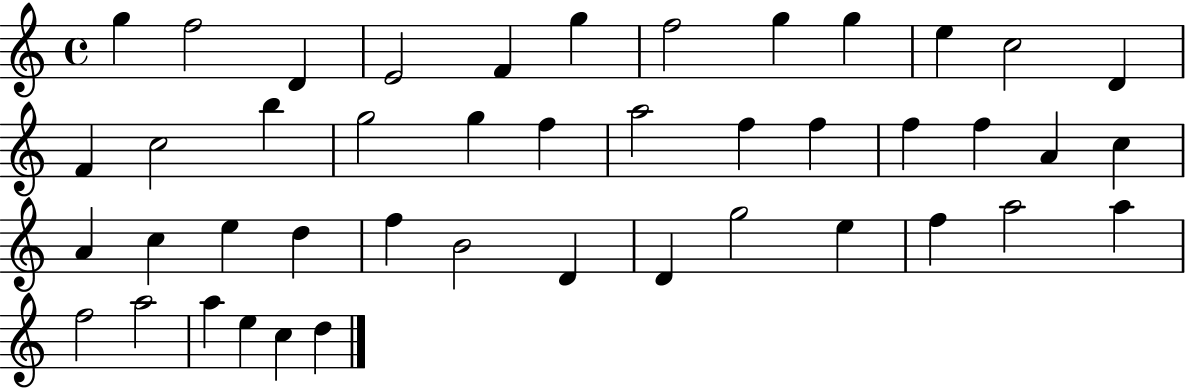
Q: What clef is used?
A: treble